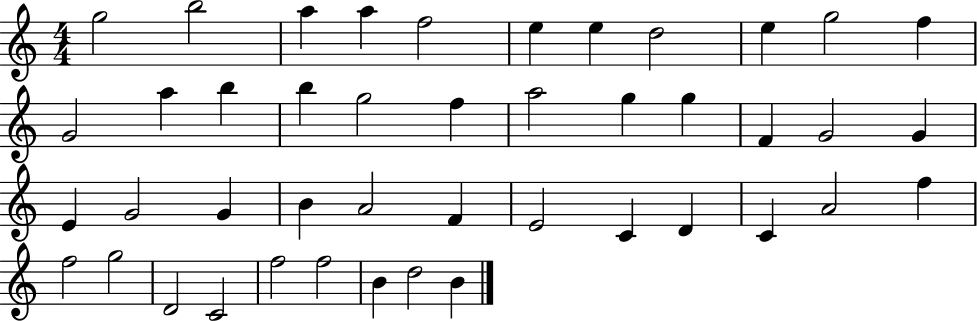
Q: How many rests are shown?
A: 0